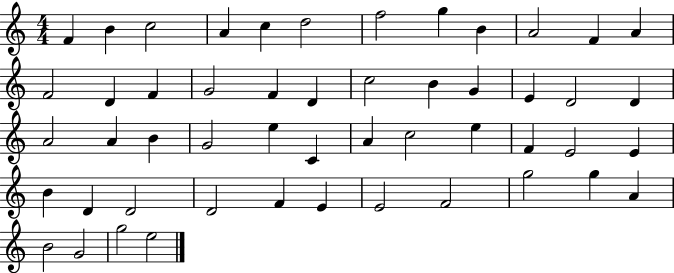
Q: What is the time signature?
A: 4/4